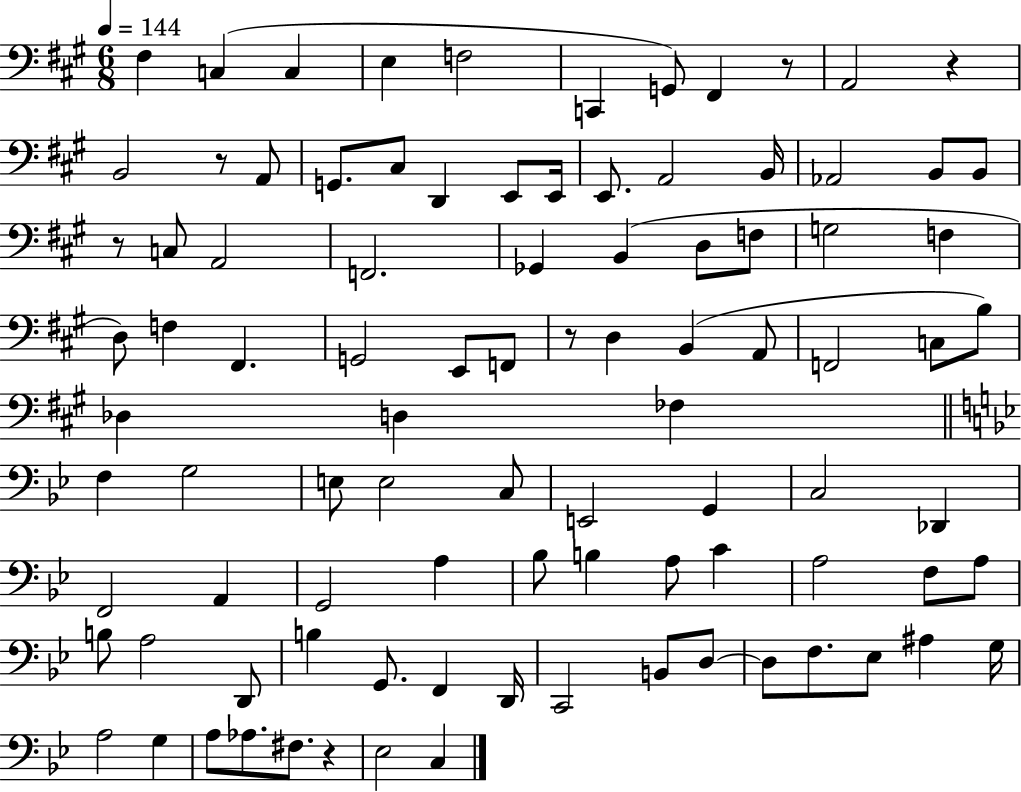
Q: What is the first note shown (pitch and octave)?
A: F#3